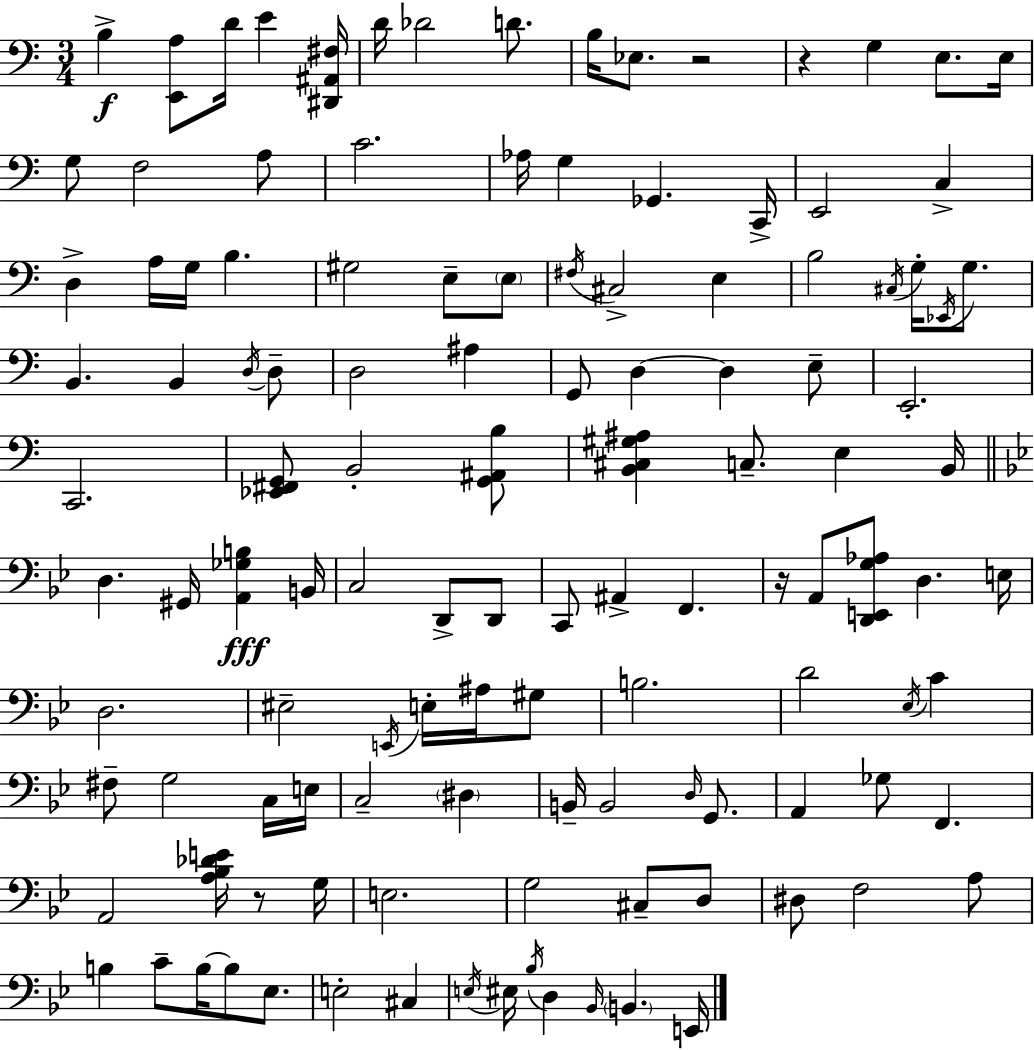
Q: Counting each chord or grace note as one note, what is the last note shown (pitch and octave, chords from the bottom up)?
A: E2